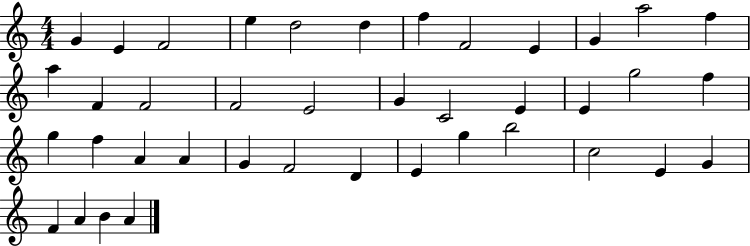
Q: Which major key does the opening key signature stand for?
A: C major